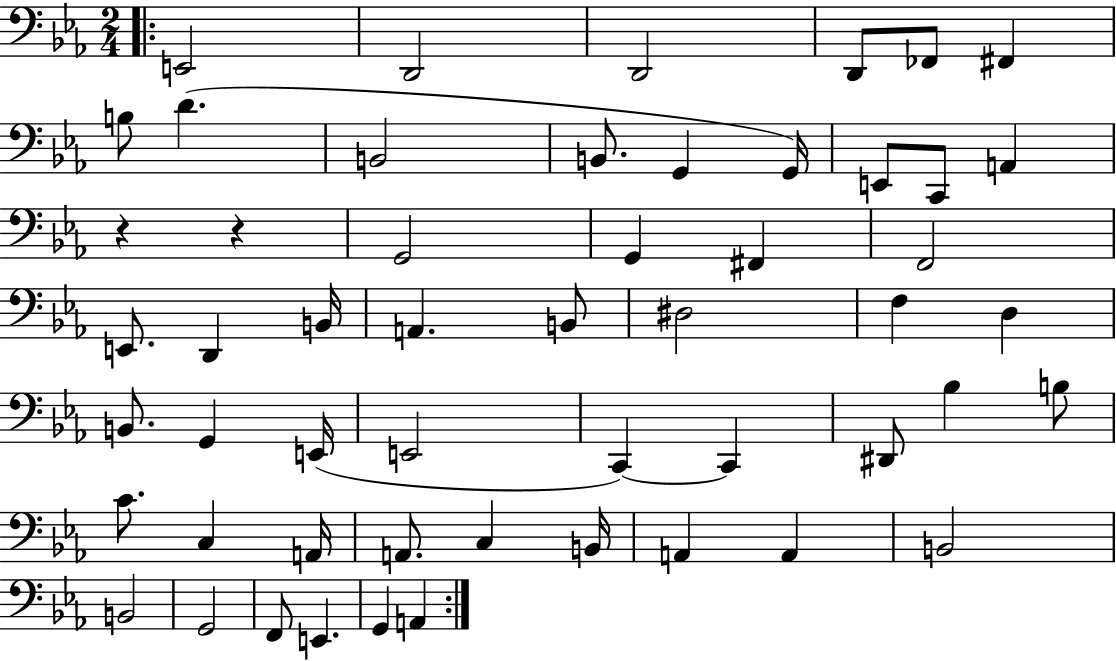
{
  \clef bass
  \numericTimeSignature
  \time 2/4
  \key ees \major
  \repeat volta 2 { \bar ".|:" e,2 | d,2 | d,2 | d,8 fes,8 fis,4 | \break b8 d'4.( | b,2 | b,8. g,4 g,16) | e,8 c,8 a,4 | \break r4 r4 | g,2 | g,4 fis,4 | f,2 | \break e,8. d,4 b,16 | a,4. b,8 | dis2 | f4 d4 | \break b,8. g,4 e,16( | e,2 | c,4~) c,4 | dis,8 bes4 b8 | \break c'8. c4 a,16 | a,8. c4 b,16 | a,4 a,4 | b,2 | \break b,2 | g,2 | f,8 e,4. | g,4 a,4 | \break }
}